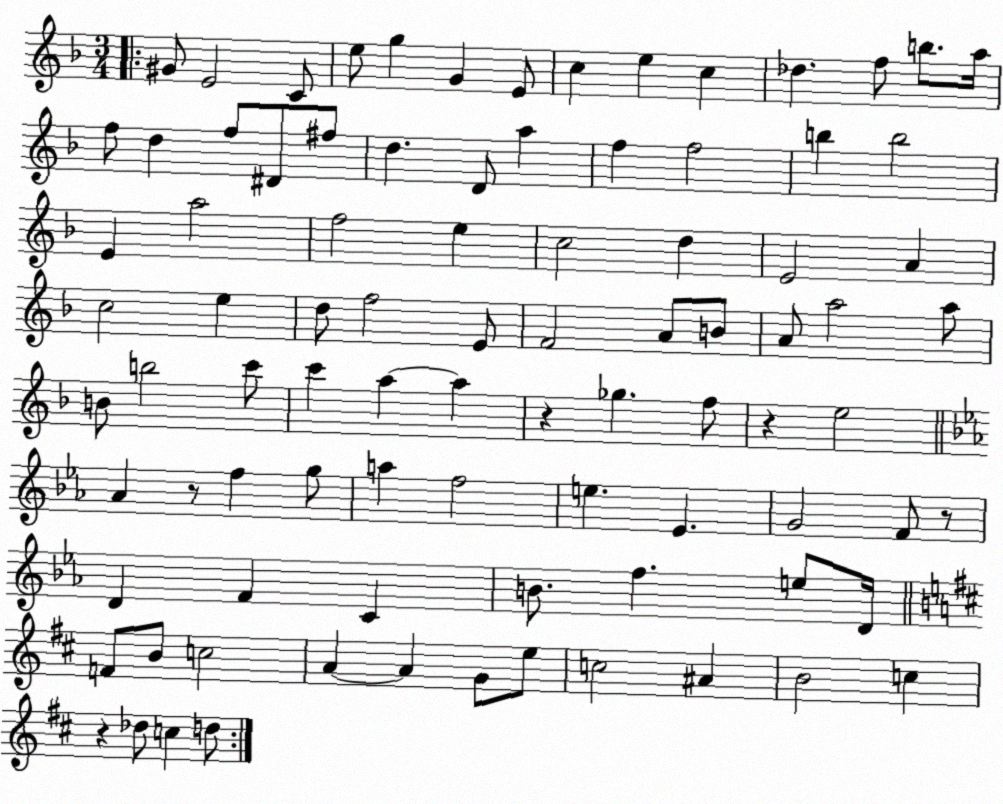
X:1
T:
M:3/4
L:1/8
K:F
|: ^G E4 C | e g2 G2 E | c2 e2 c2 | _d3 f =b3/2 a/2 |
f d2 f ^D ^f | d3 D a2 | f2 f4 | =b2 =b4 |
E2 a4 | f4 e2 | c4 d2 | E4 A2 |
c4 e2 | d f4 E | F4 A =B | A a4 a |
=B =b4 c' | c'2 a2- a2 | z2 _g3 f | z2 e4 ||
K:Eb
A2 z f2 g | =a2 f4 | =e3 _E3 | G4 F z |
D2 F2 C2 | =B3/2 f3 =e D/2 ||
K:Bm
=F B =c4 | A2- A2 G e | =c4 ^A2 | B4 =c2 |
z2 _d =c2 =d :|